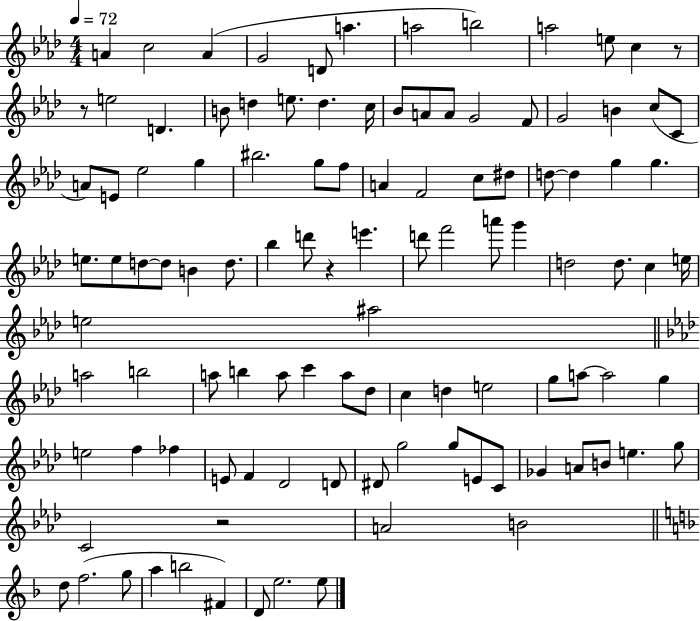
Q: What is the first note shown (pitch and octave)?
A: A4